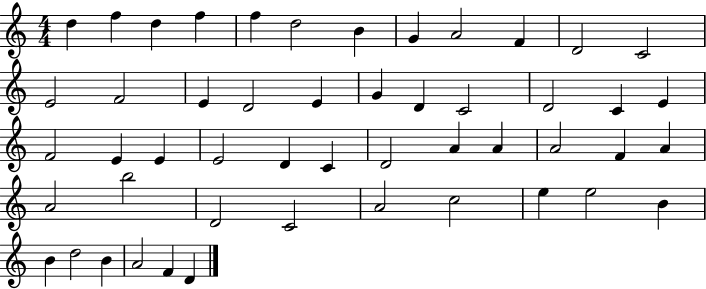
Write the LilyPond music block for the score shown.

{
  \clef treble
  \numericTimeSignature
  \time 4/4
  \key c \major
  d''4 f''4 d''4 f''4 | f''4 d''2 b'4 | g'4 a'2 f'4 | d'2 c'2 | \break e'2 f'2 | e'4 d'2 e'4 | g'4 d'4 c'2 | d'2 c'4 e'4 | \break f'2 e'4 e'4 | e'2 d'4 c'4 | d'2 a'4 a'4 | a'2 f'4 a'4 | \break a'2 b''2 | d'2 c'2 | a'2 c''2 | e''4 e''2 b'4 | \break b'4 d''2 b'4 | a'2 f'4 d'4 | \bar "|."
}